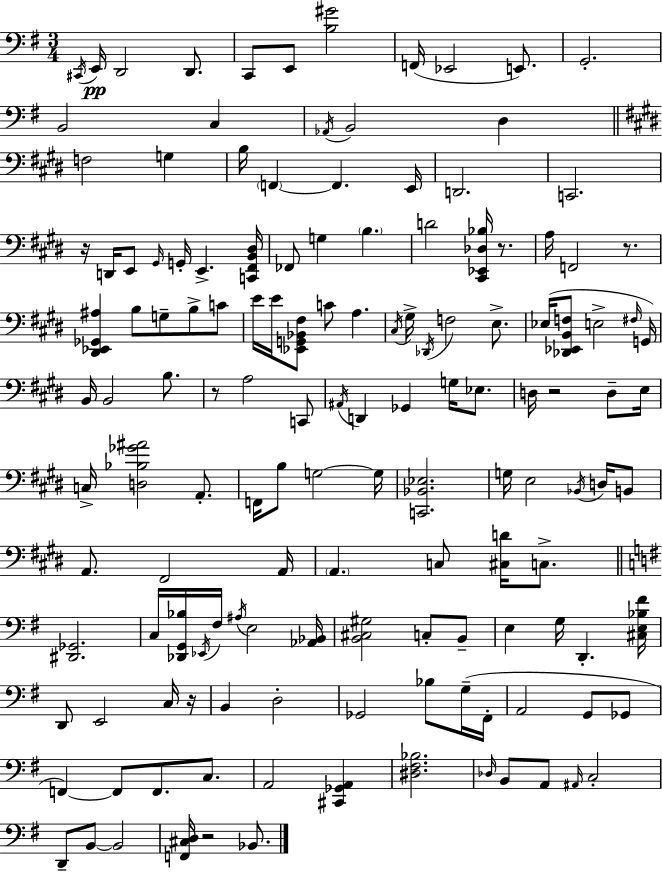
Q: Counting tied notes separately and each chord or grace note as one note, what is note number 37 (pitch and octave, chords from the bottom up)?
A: F2